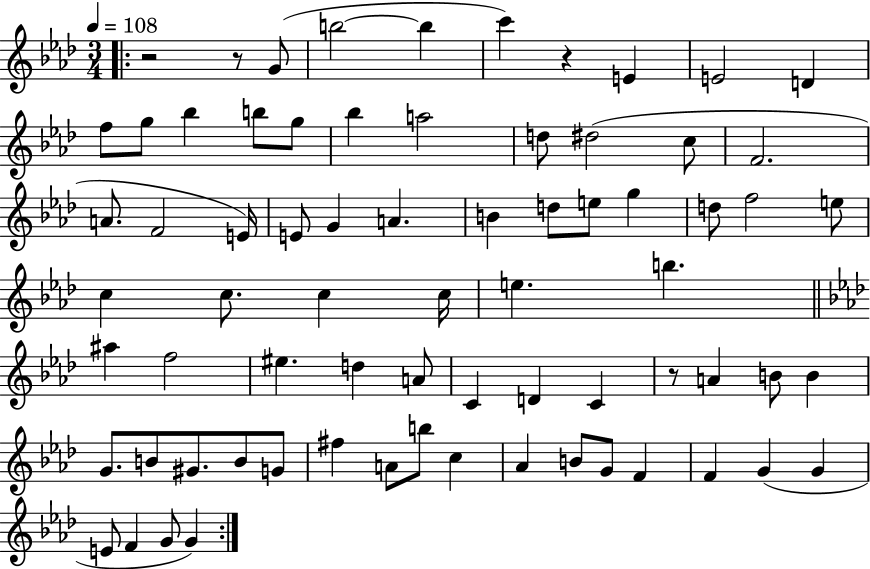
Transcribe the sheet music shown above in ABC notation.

X:1
T:
M:3/4
L:1/8
Q:1/4=108
K:Ab
|: z4 z (G | =b4- =b2 | c'2) z2 =E2 | =E4 =D2 |
f g b2 =b g | b2 =a4 | =d (^d4 c | F6 |
=A3/2 F4 =E/2) | =E G2 =A3 | =B2 =d =e g2 | =d f4 =e |
c2 c3/2 c2 c/2 | =e3 =b3 ||
K:Ab
^a2 f4 | ^e3 =d2 =A | C2 =D2 C2 | z =A2 =B =B2 |
G3/2 =B ^G3/2 =B =G | ^f2 =A =b c2 | A2 =B G F2 | F2 (G2 G2 |
=E F2 G G2) :|